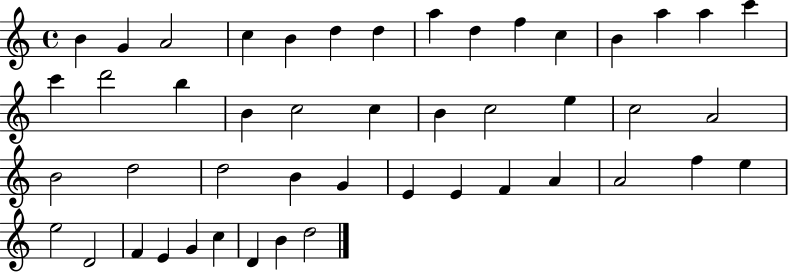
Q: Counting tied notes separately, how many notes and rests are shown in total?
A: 47